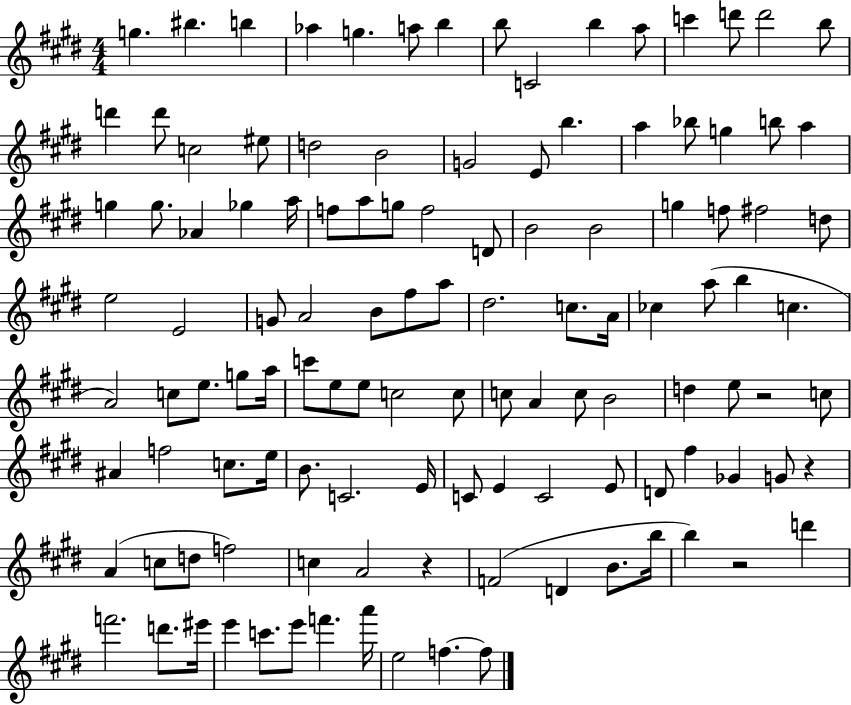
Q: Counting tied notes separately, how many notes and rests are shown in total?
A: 118